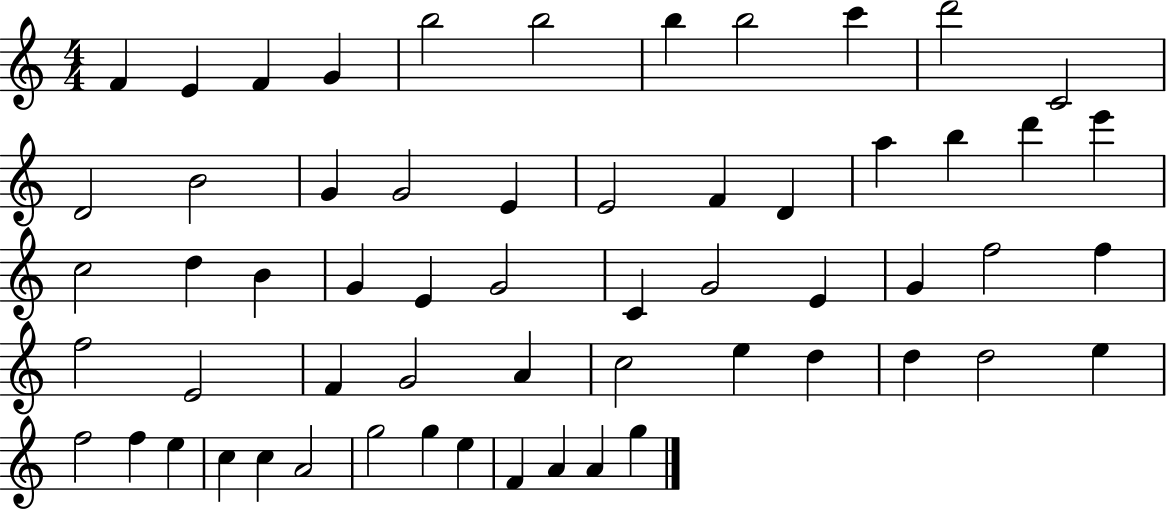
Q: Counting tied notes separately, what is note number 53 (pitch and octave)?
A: G5